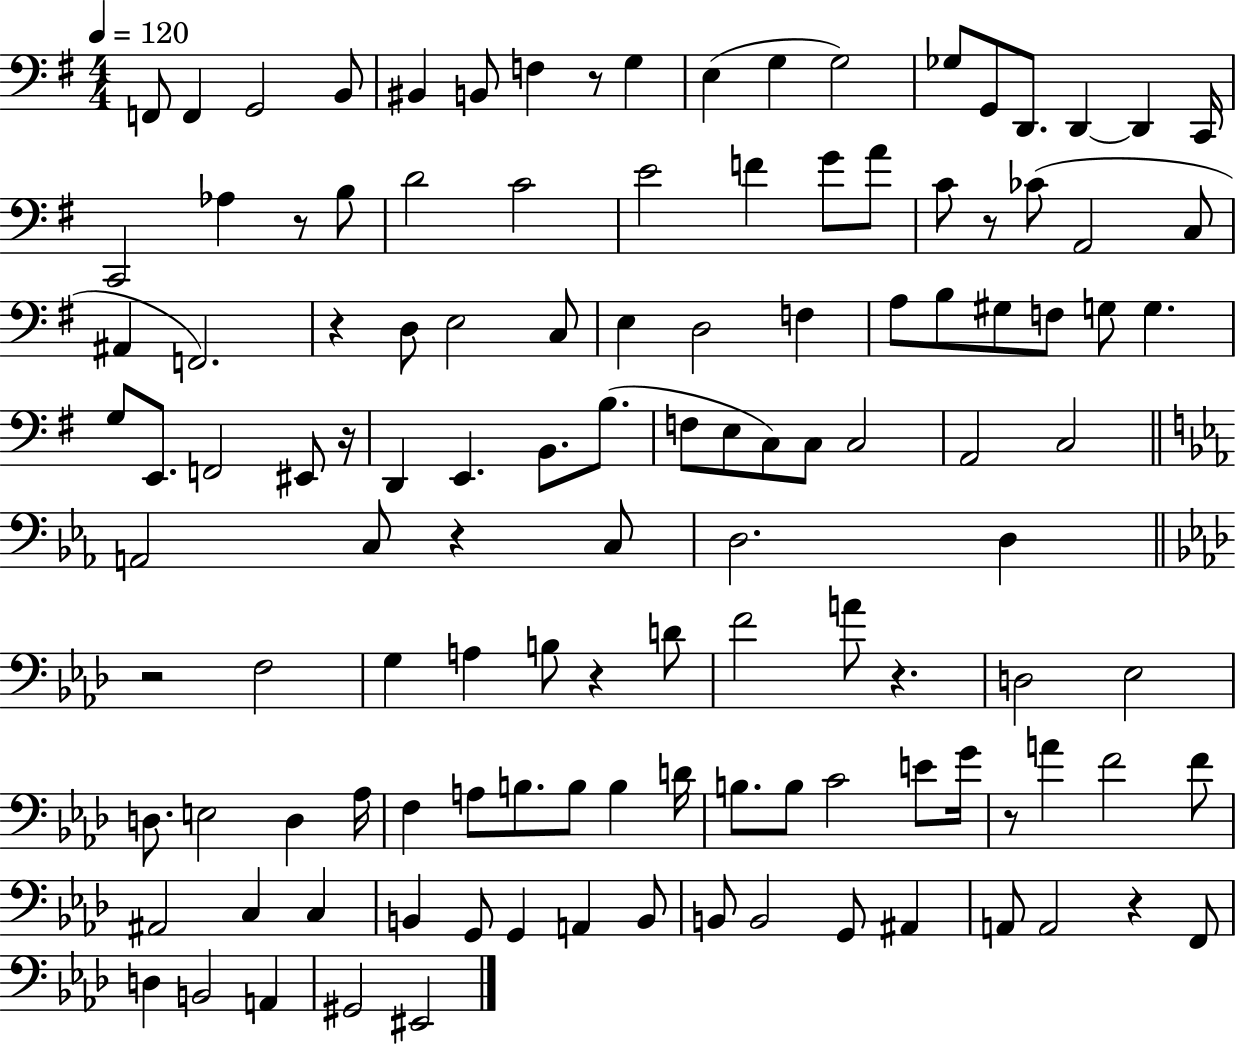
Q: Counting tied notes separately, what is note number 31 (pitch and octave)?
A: A#2